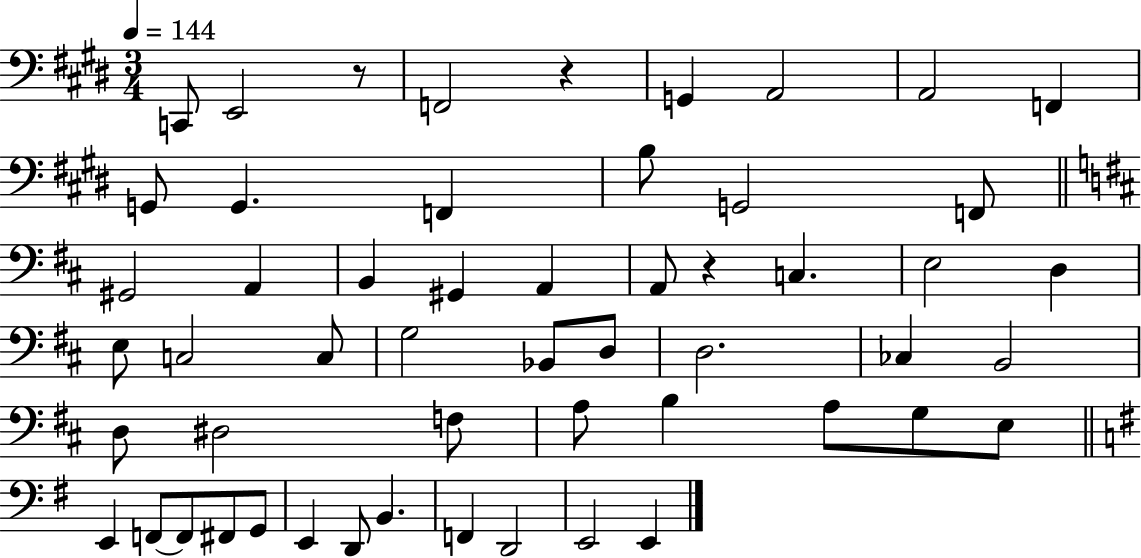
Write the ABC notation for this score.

X:1
T:
M:3/4
L:1/8
Q:1/4=144
K:E clef=bass
=C,, E,,4 z | =F,,4 z2 | =G,,2 A,,4 | A,,4 =F,,2 |
=G,, =G,,3 =F,,2 | B, =G,,4 =F,, ||
K:D clef=bass
^G,,4 A,,2 | B,,2 ^G,,2 A,,2 | A,, z2 =C,3 | E,4 D,2 |
E, =C,4 =C, | G,4 _B,, D, | D,6 | _C,2 B,,4 |
D, ^D,4 =F, | A, B,2 A, G, E, ||
K:Em clef=bass
E,,2 =F,,- =F,, ^F,, G,, | E,,2 D,, B,,3 | =F,,2 D,,4 | E,,4 E,,2 |]